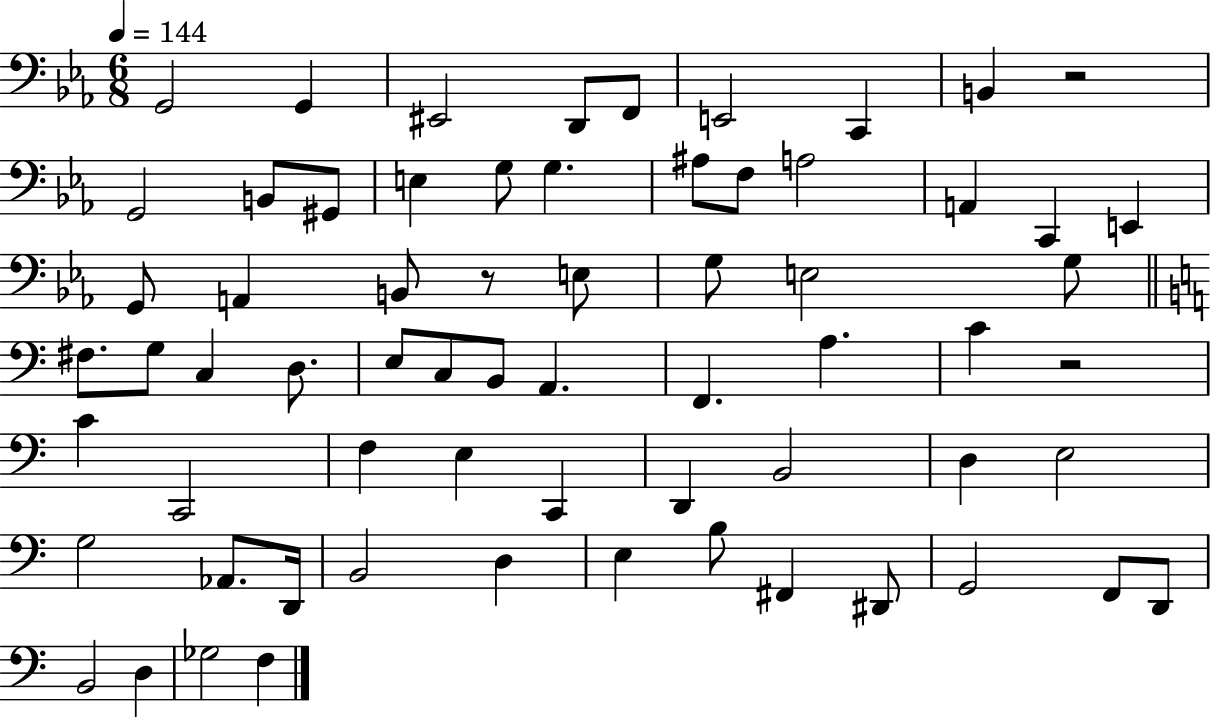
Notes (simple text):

G2/h G2/q E#2/h D2/e F2/e E2/h C2/q B2/q R/h G2/h B2/e G#2/e E3/q G3/e G3/q. A#3/e F3/e A3/h A2/q C2/q E2/q G2/e A2/q B2/e R/e E3/e G3/e E3/h G3/e F#3/e. G3/e C3/q D3/e. E3/e C3/e B2/e A2/q. F2/q. A3/q. C4/q R/h C4/q C2/h F3/q E3/q C2/q D2/q B2/h D3/q E3/h G3/h Ab2/e. D2/s B2/h D3/q E3/q B3/e F#2/q D#2/e G2/h F2/e D2/e B2/h D3/q Gb3/h F3/q